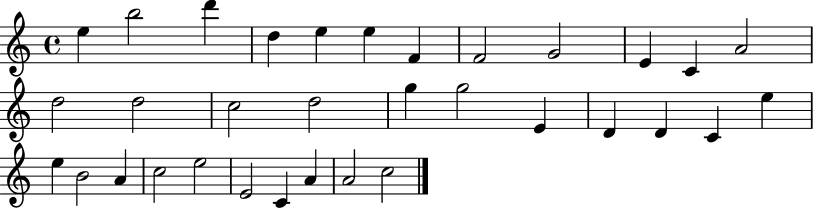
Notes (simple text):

E5/q B5/h D6/q D5/q E5/q E5/q F4/q F4/h G4/h E4/q C4/q A4/h D5/h D5/h C5/h D5/h G5/q G5/h E4/q D4/q D4/q C4/q E5/q E5/q B4/h A4/q C5/h E5/h E4/h C4/q A4/q A4/h C5/h